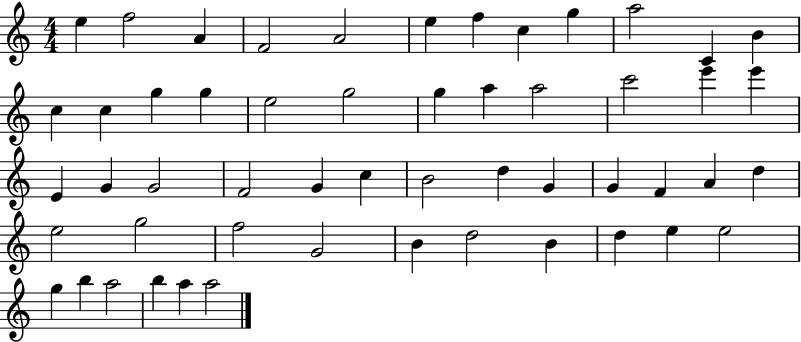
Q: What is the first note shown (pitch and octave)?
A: E5